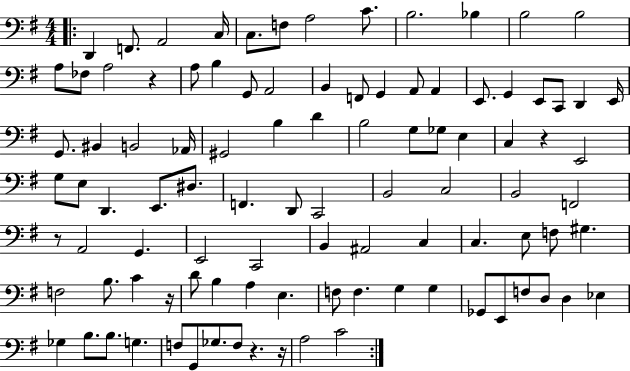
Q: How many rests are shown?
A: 6